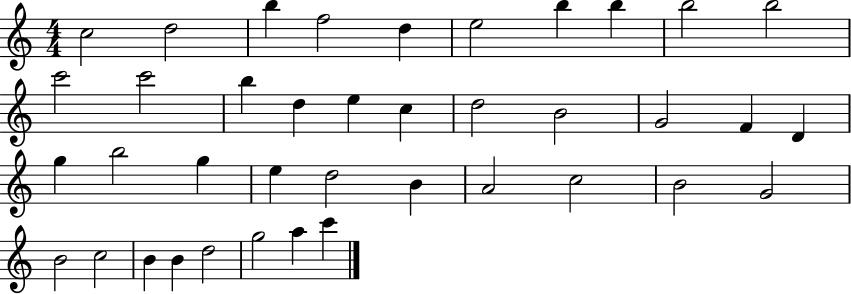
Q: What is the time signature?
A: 4/4